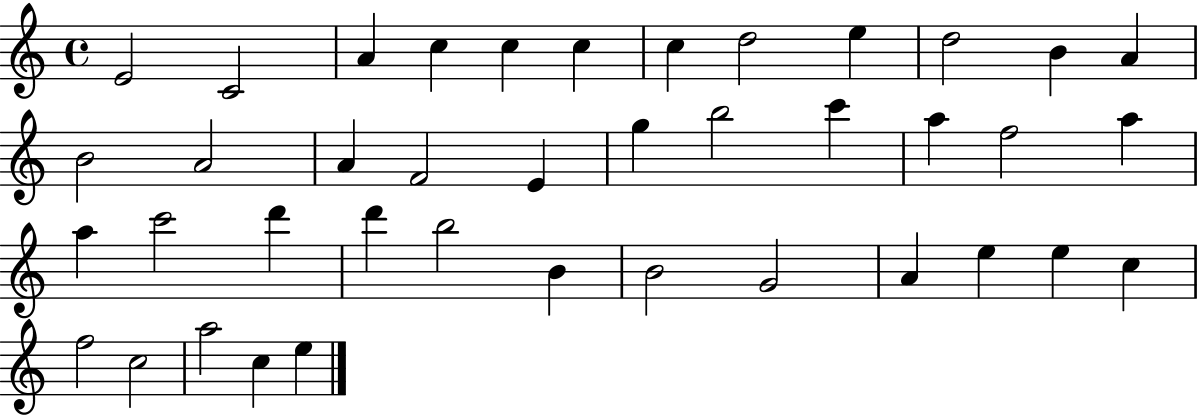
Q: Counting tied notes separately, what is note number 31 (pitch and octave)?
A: G4